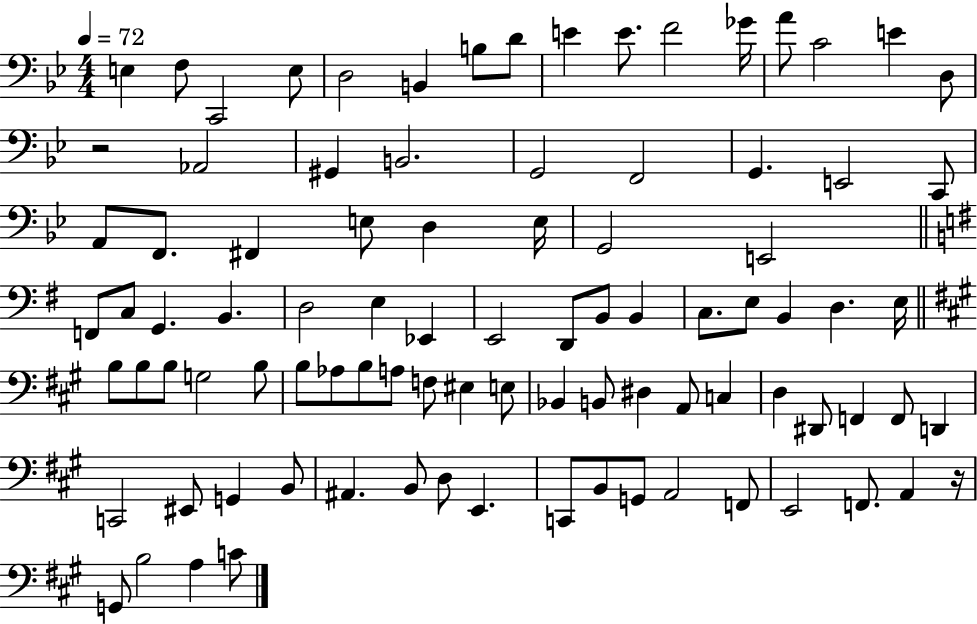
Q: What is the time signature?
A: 4/4